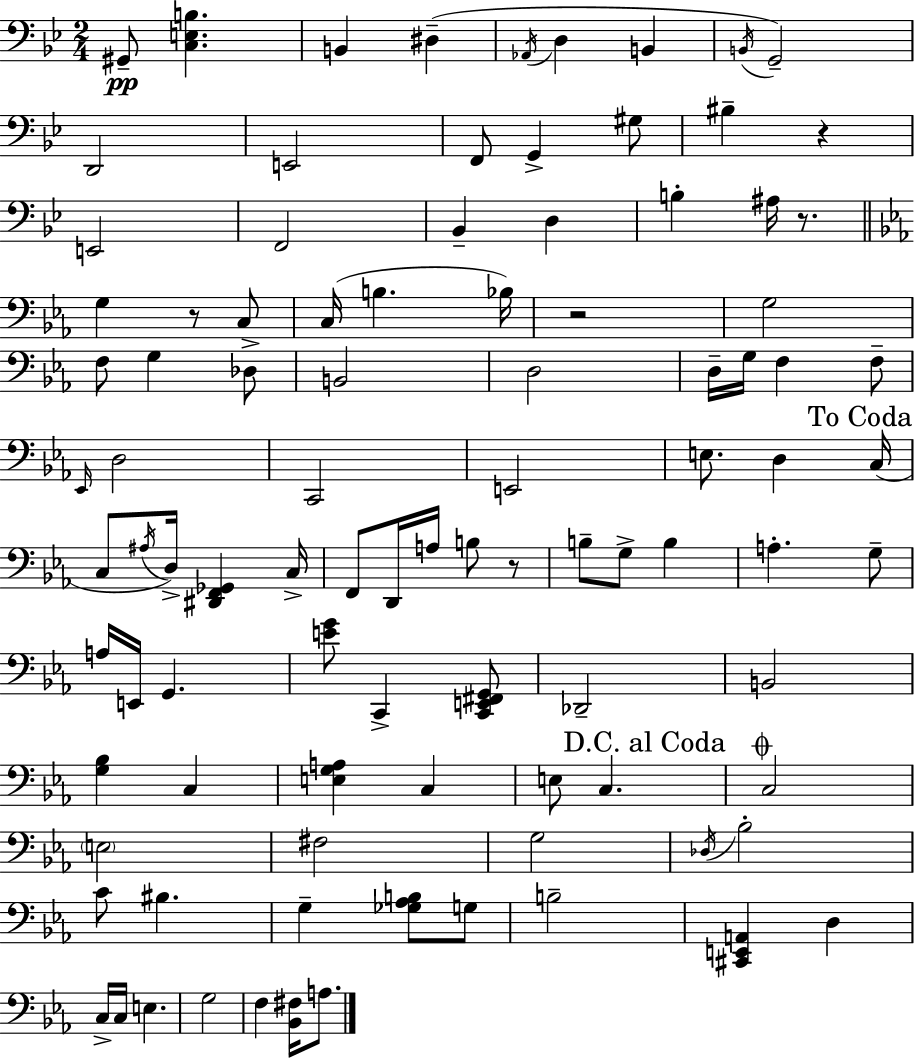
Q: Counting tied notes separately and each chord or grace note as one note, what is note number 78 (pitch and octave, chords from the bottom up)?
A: C4